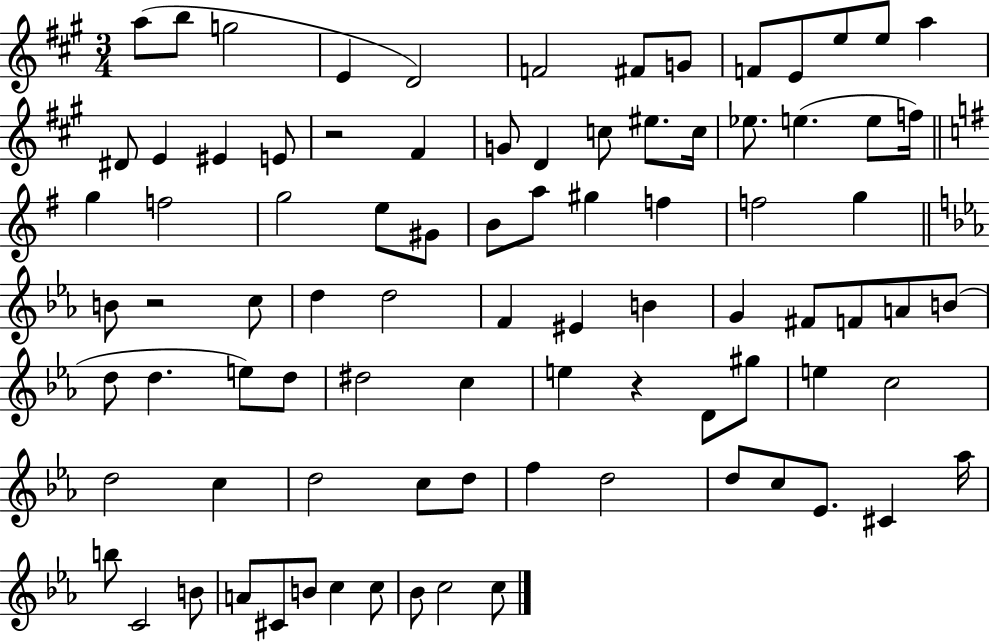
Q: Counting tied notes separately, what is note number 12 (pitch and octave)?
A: E5